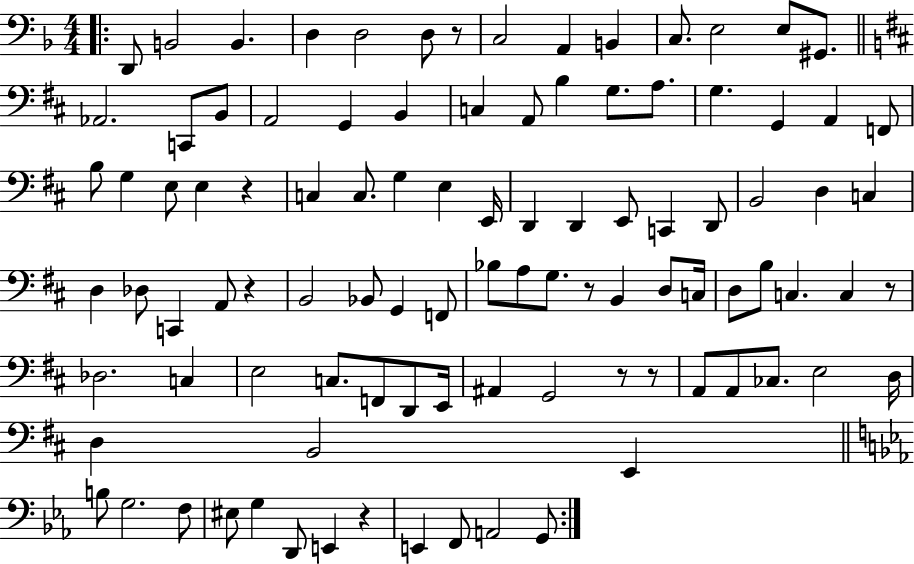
D2/e B2/h B2/q. D3/q D3/h D3/e R/e C3/h A2/q B2/q C3/e. E3/h E3/e G#2/e. Ab2/h. C2/e B2/e A2/h G2/q B2/q C3/q A2/e B3/q G3/e. A3/e. G3/q. G2/q A2/q F2/e B3/e G3/q E3/e E3/q R/q C3/q C3/e. G3/q E3/q E2/s D2/q D2/q E2/e C2/q D2/e B2/h D3/q C3/q D3/q Db3/e C2/q A2/e R/q B2/h Bb2/e G2/q F2/e Bb3/e A3/e G3/e. R/e B2/q D3/e C3/s D3/e B3/e C3/q. C3/q R/e Db3/h. C3/q E3/h C3/e. F2/e D2/e E2/s A#2/q G2/h R/e R/e A2/e A2/e Cb3/e. E3/h D3/s D3/q B2/h E2/q B3/e G3/h. F3/e E#3/e G3/q D2/e E2/q R/q E2/q F2/e A2/h G2/e